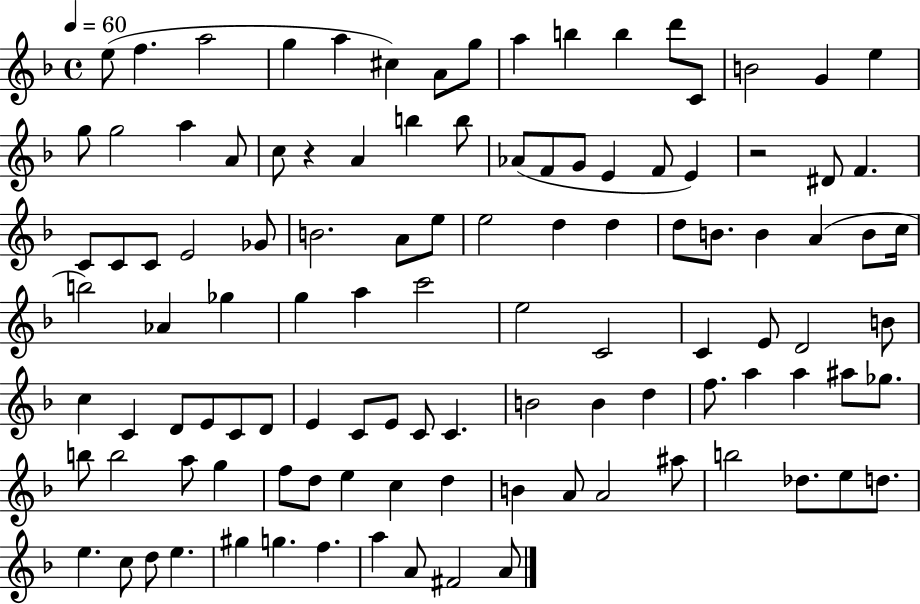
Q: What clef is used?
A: treble